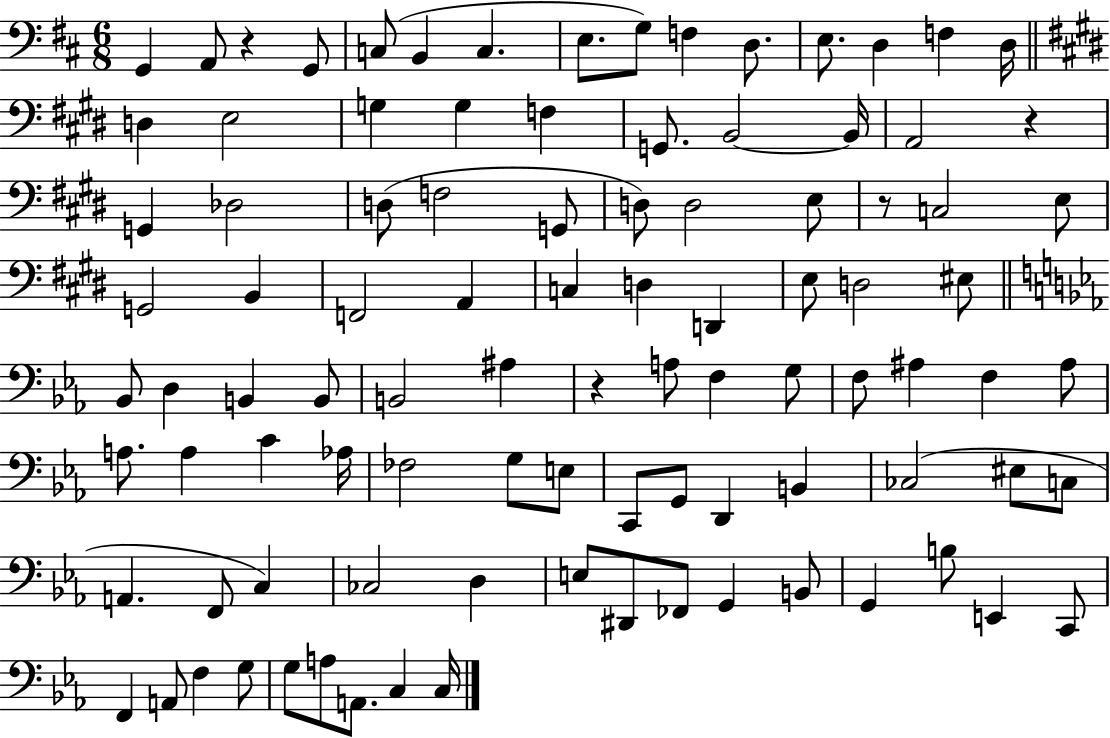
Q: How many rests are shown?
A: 4